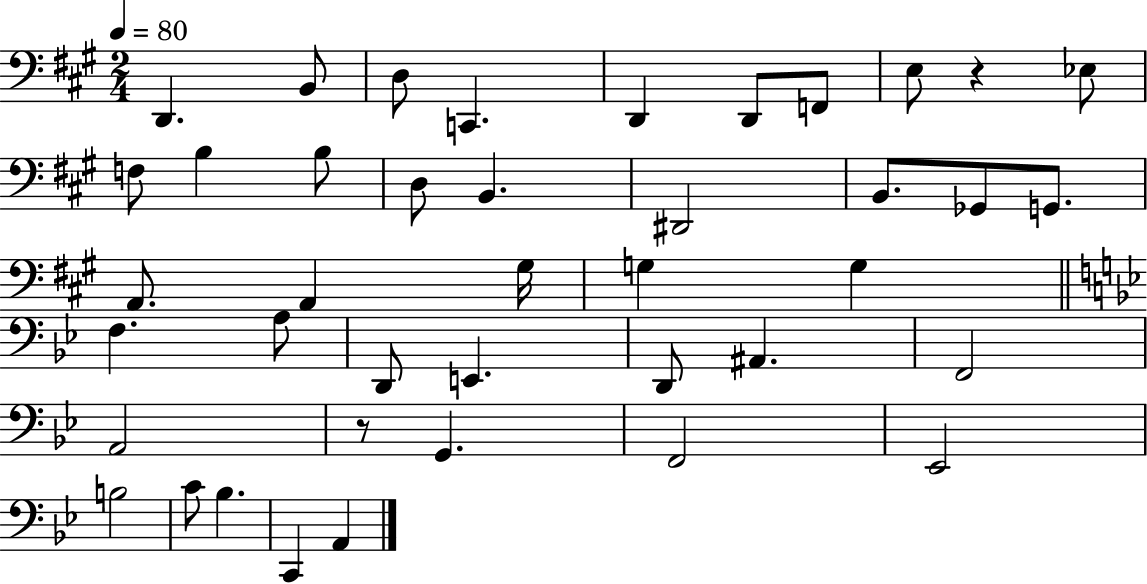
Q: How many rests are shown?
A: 2